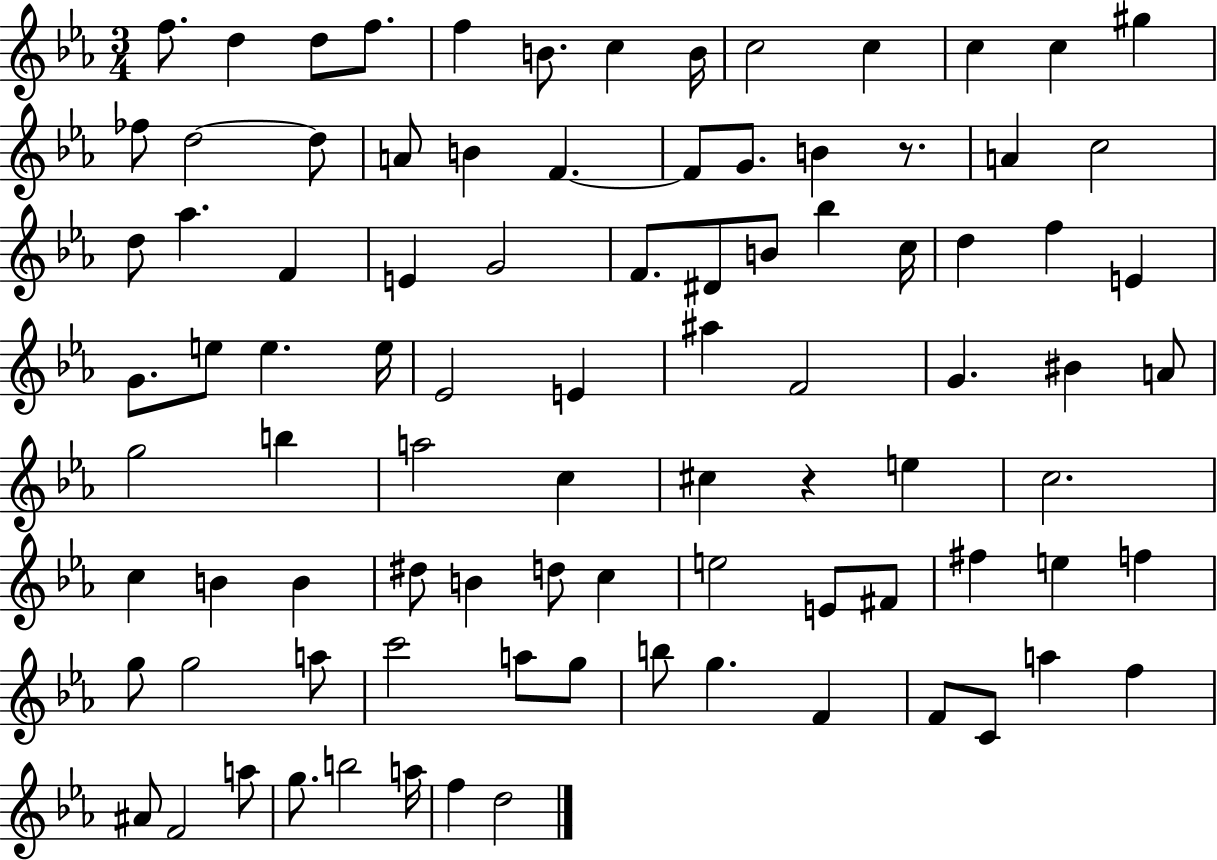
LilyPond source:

{
  \clef treble
  \numericTimeSignature
  \time 3/4
  \key ees \major
  f''8. d''4 d''8 f''8. | f''4 b'8. c''4 b'16 | c''2 c''4 | c''4 c''4 gis''4 | \break fes''8 d''2~ d''8 | a'8 b'4 f'4.~ | f'8 g'8. b'4 r8. | a'4 c''2 | \break d''8 aes''4. f'4 | e'4 g'2 | f'8. dis'8 b'8 bes''4 c''16 | d''4 f''4 e'4 | \break g'8. e''8 e''4. e''16 | ees'2 e'4 | ais''4 f'2 | g'4. bis'4 a'8 | \break g''2 b''4 | a''2 c''4 | cis''4 r4 e''4 | c''2. | \break c''4 b'4 b'4 | dis''8 b'4 d''8 c''4 | e''2 e'8 fis'8 | fis''4 e''4 f''4 | \break g''8 g''2 a''8 | c'''2 a''8 g''8 | b''8 g''4. f'4 | f'8 c'8 a''4 f''4 | \break ais'8 f'2 a''8 | g''8. b''2 a''16 | f''4 d''2 | \bar "|."
}